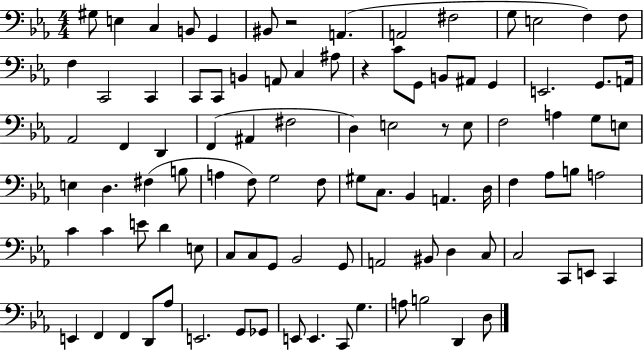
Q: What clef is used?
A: bass